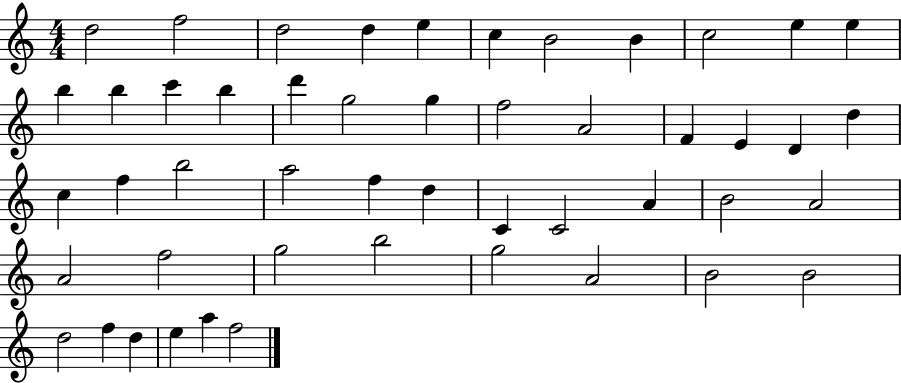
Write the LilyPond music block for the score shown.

{
  \clef treble
  \numericTimeSignature
  \time 4/4
  \key c \major
  d''2 f''2 | d''2 d''4 e''4 | c''4 b'2 b'4 | c''2 e''4 e''4 | \break b''4 b''4 c'''4 b''4 | d'''4 g''2 g''4 | f''2 a'2 | f'4 e'4 d'4 d''4 | \break c''4 f''4 b''2 | a''2 f''4 d''4 | c'4 c'2 a'4 | b'2 a'2 | \break a'2 f''2 | g''2 b''2 | g''2 a'2 | b'2 b'2 | \break d''2 f''4 d''4 | e''4 a''4 f''2 | \bar "|."
}